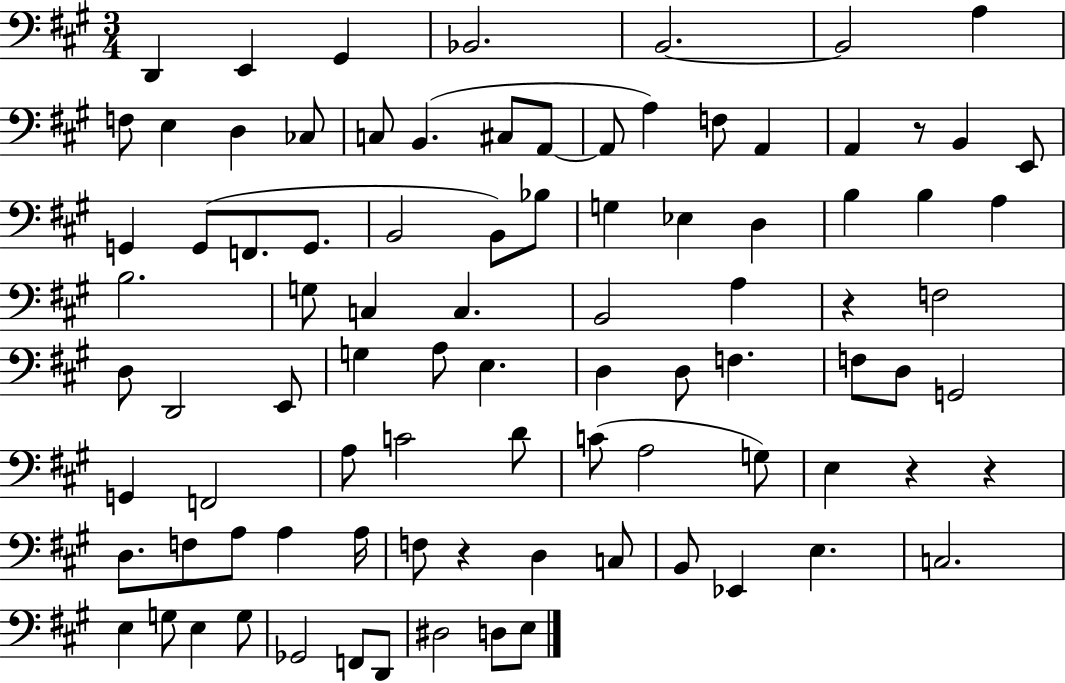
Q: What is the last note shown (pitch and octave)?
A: E3